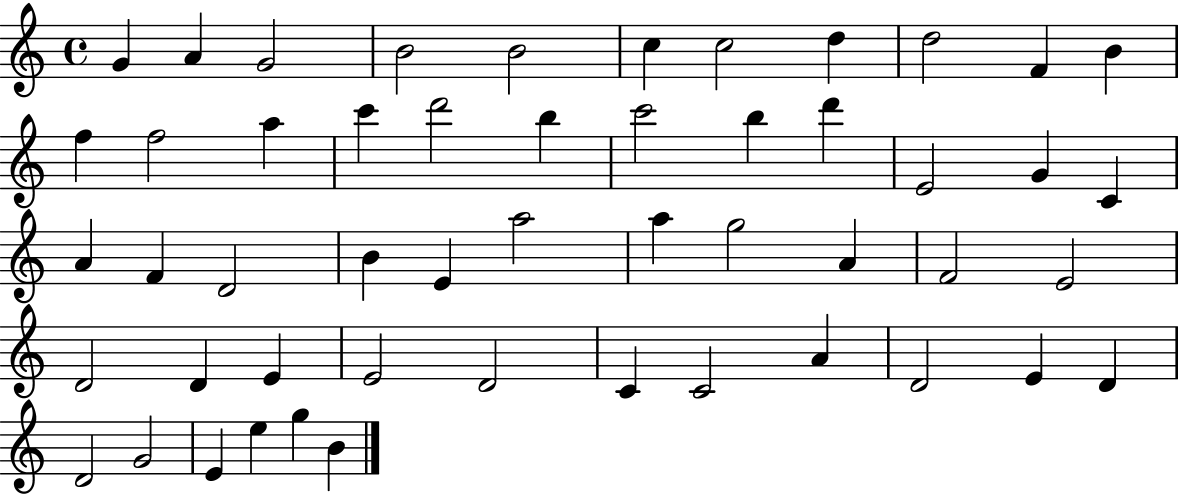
G4/q A4/q G4/h B4/h B4/h C5/q C5/h D5/q D5/h F4/q B4/q F5/q F5/h A5/q C6/q D6/h B5/q C6/h B5/q D6/q E4/h G4/q C4/q A4/q F4/q D4/h B4/q E4/q A5/h A5/q G5/h A4/q F4/h E4/h D4/h D4/q E4/q E4/h D4/h C4/q C4/h A4/q D4/h E4/q D4/q D4/h G4/h E4/q E5/q G5/q B4/q